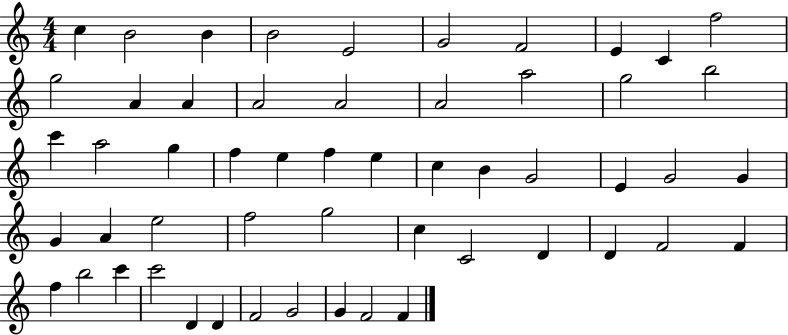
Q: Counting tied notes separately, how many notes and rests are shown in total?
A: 54